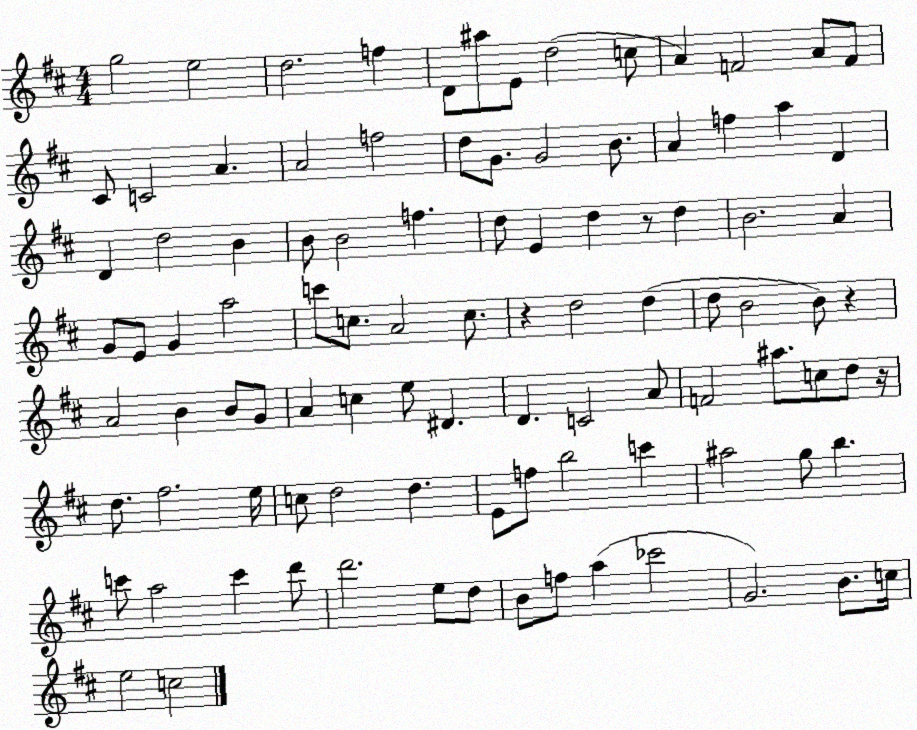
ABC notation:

X:1
T:
M:4/4
L:1/8
K:D
g4 e4 | d6 =f2 | D ^a E (d4 =c | A2) =F4 A =F |
C =C4 A3 | A4 =f4 | d G3/2 G4 B3/2 | A2 =f2 a2 D2 |
D2 d4 B2 | B B4 =f3 | d E2 d2 z d2 | B6 A2 |
G E G2 a4 | =c' =c3/2 A4 =c3/2 | z2 d4 (d2 | d B4 B) z2 |
A4 B2 B G | A2 =c2 e ^D3 | D3 =C4 A | =F4 ^a3/2 =c d z/2 |
d3/2 f6 e/2 | =c d4 d3 | E =f b4 =c'2 | ^a4 g b3 |
=c' a4 =c'2 d' | d'6 e d | B =f (a2 _c'4 | G6) B3/2 =c/2 |
e4 =c4 |]